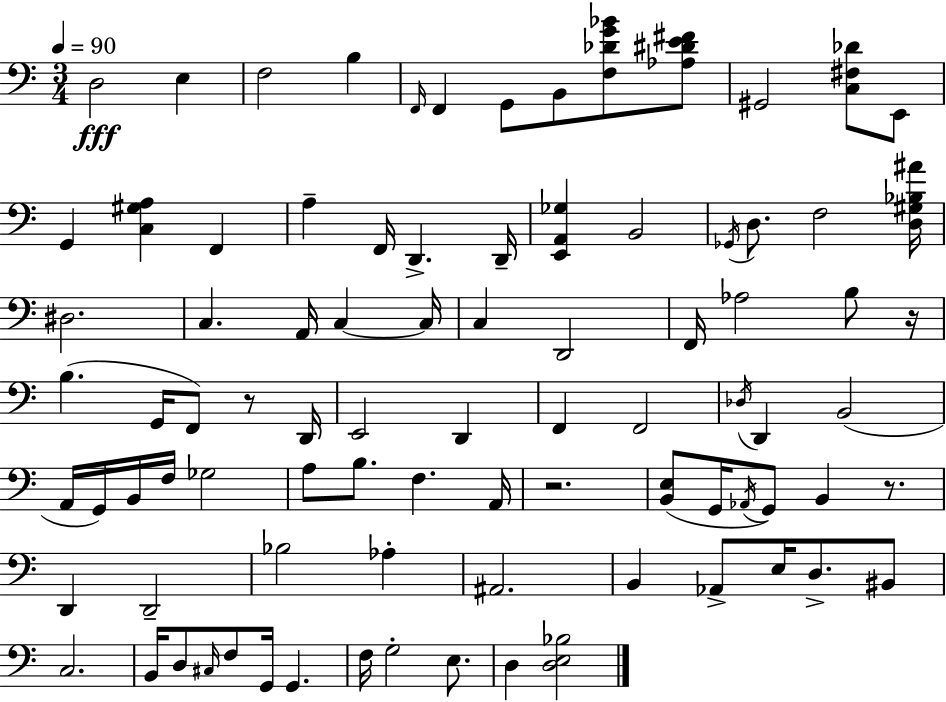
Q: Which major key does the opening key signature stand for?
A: C major